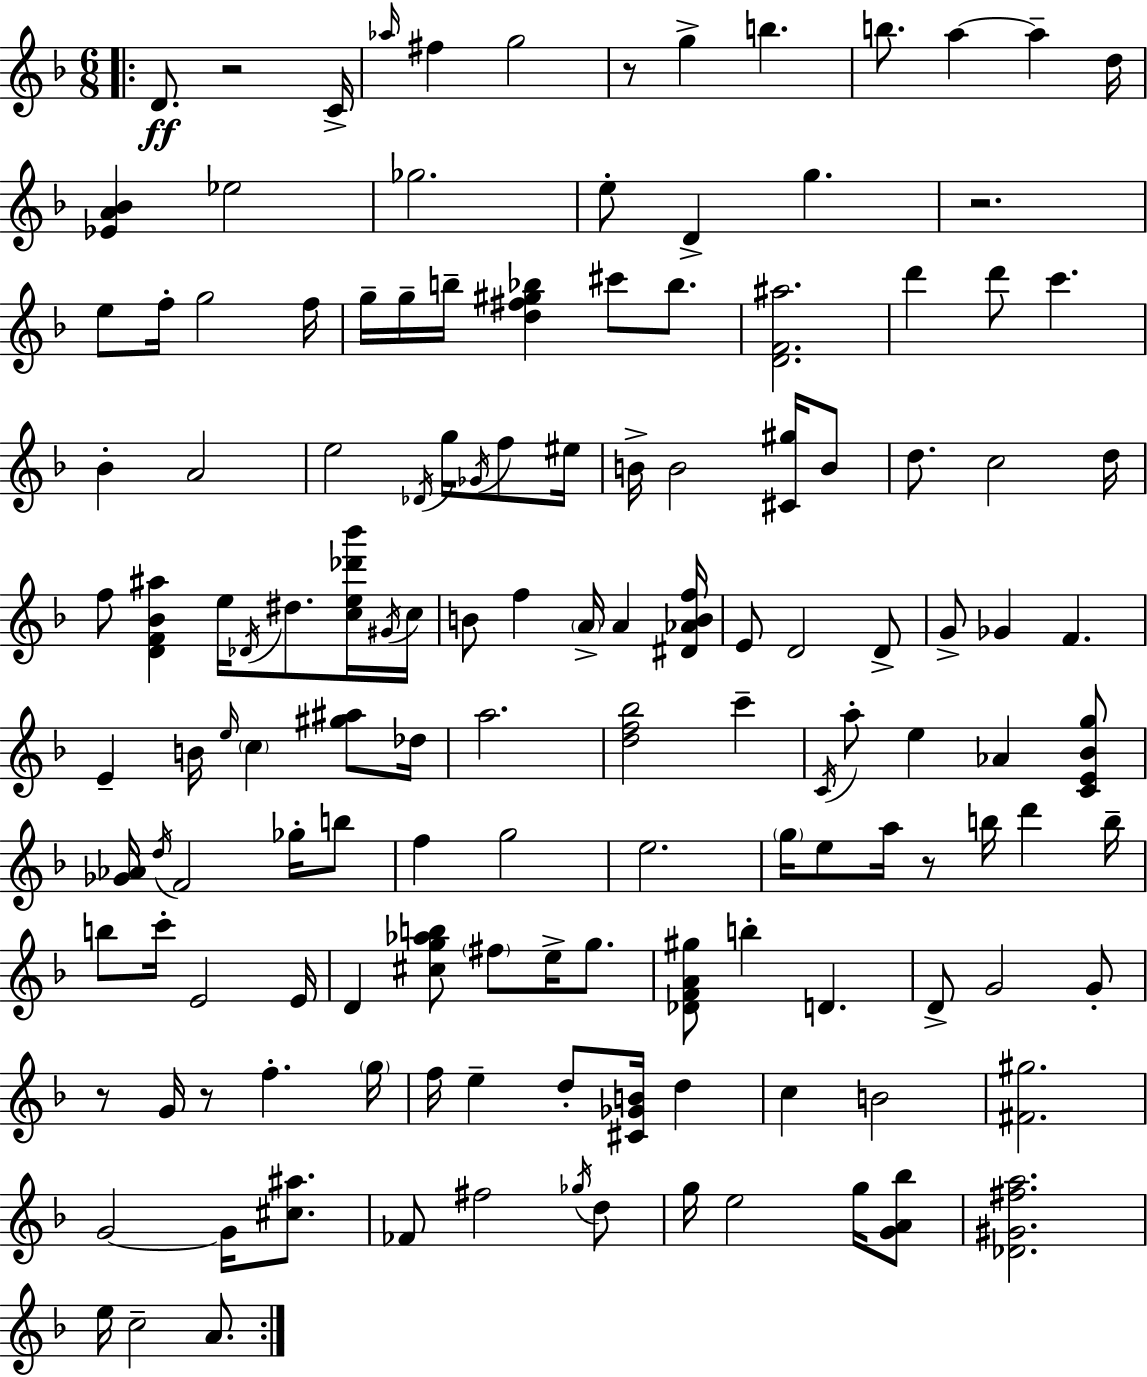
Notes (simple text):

D4/e. R/h C4/s {Ab5/s} F#5/q G5/h R/e G5/q B5/q. B5/e. A5/q A5/q D5/s [Eb4,A4,Bb4]/q Eb5/h Gb5/h. E5/e D4/q G5/q. R/h. E5/e F5/s G5/h F5/s G5/s G5/s B5/s [D5,F#5,G#5,Bb5]/q C#6/e Bb5/e. [D4,F4,A#5]/h. D6/q D6/e C6/q. Bb4/q A4/h E5/h {Db4/s} G5/s {Gb4/s} F5/e E#5/s B4/s B4/h [C#4,G#5]/s B4/e D5/e. C5/h D5/s F5/e [D4,F4,Bb4,A#5]/q E5/s {Db4/s} D#5/e. [C5,E5,Db6,Bb6]/s {G#4/s} C5/s B4/e F5/q A4/s A4/q [D#4,Ab4,B4,F5]/s E4/e D4/h D4/e G4/e Gb4/q F4/q. E4/q B4/s {E5/s} C5/q [G#5,A#5]/e Db5/s A5/h. [D5,F5,Bb5]/h C6/q {C4/s} A5/e E5/q Ab4/q [C4,E4,Bb4,G5]/e [Gb4,Ab4]/s {D5/s} F4/h Gb5/s B5/e F5/q G5/h E5/h. G5/s E5/e A5/s R/e B5/s D6/q B5/s B5/e C6/s E4/h E4/s D4/q [C#5,G5,Ab5,B5]/e F#5/e E5/s G5/e. [Db4,F4,A4,G#5]/e B5/q D4/q. D4/e G4/h G4/e R/e G4/s R/e F5/q. G5/s F5/s E5/q D5/e [C#4,Gb4,B4]/s D5/q C5/q B4/h [F#4,G#5]/h. G4/h G4/s [C#5,A#5]/e. Fb4/e F#5/h {Gb5/s} D5/e G5/s E5/h G5/s [G4,A4,Bb5]/e [Db4,G#4,F#5,A5]/h. E5/s C5/h A4/e.